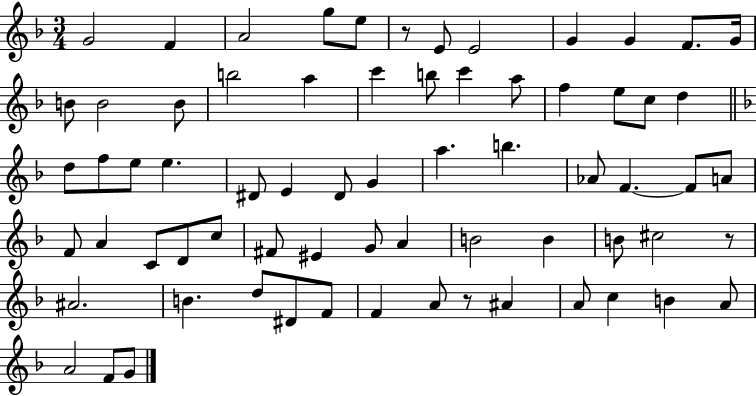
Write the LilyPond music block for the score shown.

{
  \clef treble
  \numericTimeSignature
  \time 3/4
  \key f \major
  g'2 f'4 | a'2 g''8 e''8 | r8 e'8 e'2 | g'4 g'4 f'8. g'16 | \break b'8 b'2 b'8 | b''2 a''4 | c'''4 b''8 c'''4 a''8 | f''4 e''8 c''8 d''4 | \break \bar "||" \break \key f \major d''8 f''8 e''8 e''4. | dis'8 e'4 dis'8 g'4 | a''4. b''4. | aes'8 f'4.~ f'8 a'8 | \break f'8 a'4 c'8 d'8 c''8 | fis'8 eis'4 g'8 a'4 | b'2 b'4 | b'8 cis''2 r8 | \break ais'2. | b'4. d''8 dis'8 f'8 | f'4 a'8 r8 ais'4 | a'8 c''4 b'4 a'8 | \break a'2 f'8 g'8 | \bar "|."
}